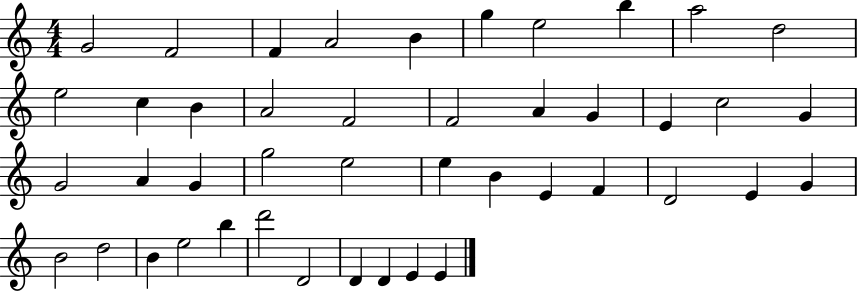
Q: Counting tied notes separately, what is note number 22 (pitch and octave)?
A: G4